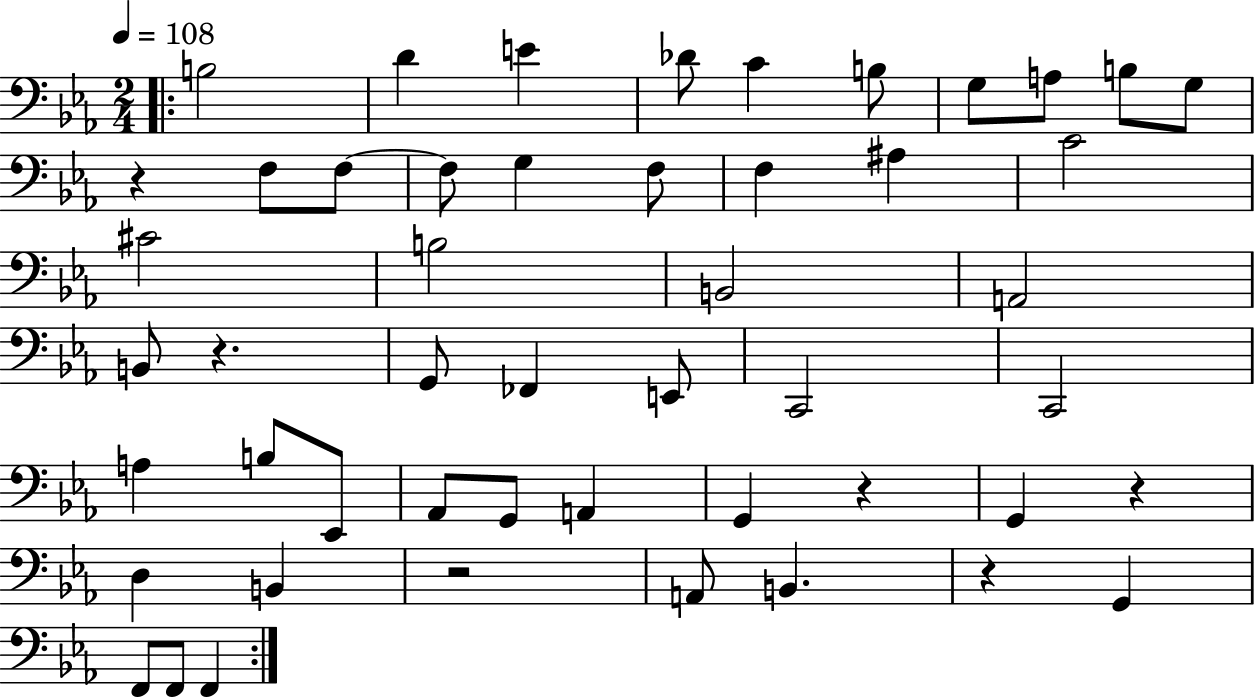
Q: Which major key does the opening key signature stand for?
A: Eb major